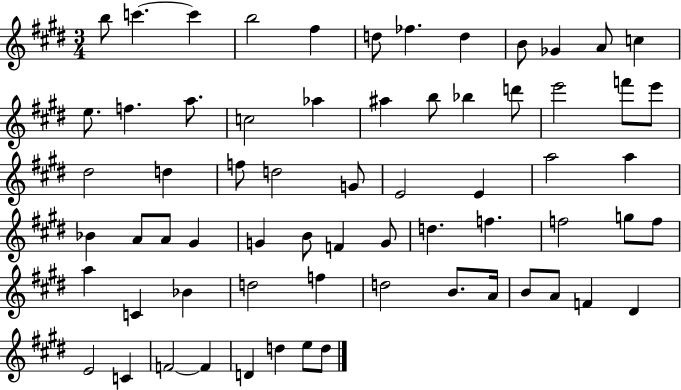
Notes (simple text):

B5/e C6/q. C6/q B5/h F#5/q D5/e Fb5/q. D5/q B4/e Gb4/q A4/e C5/q E5/e. F5/q. A5/e. C5/h Ab5/q A#5/q B5/e Bb5/q D6/e E6/h F6/e E6/e D#5/h D5/q F5/e D5/h G4/e E4/h E4/q A5/h A5/q Bb4/q A4/e A4/e G#4/q G4/q B4/e F4/q G4/e D5/q. F5/q. F5/h G5/e F5/e A5/q C4/q Bb4/q D5/h F5/q D5/h B4/e. A4/s B4/e A4/e F4/q D#4/q E4/h C4/q F4/h F4/q D4/q D5/q E5/e D5/e